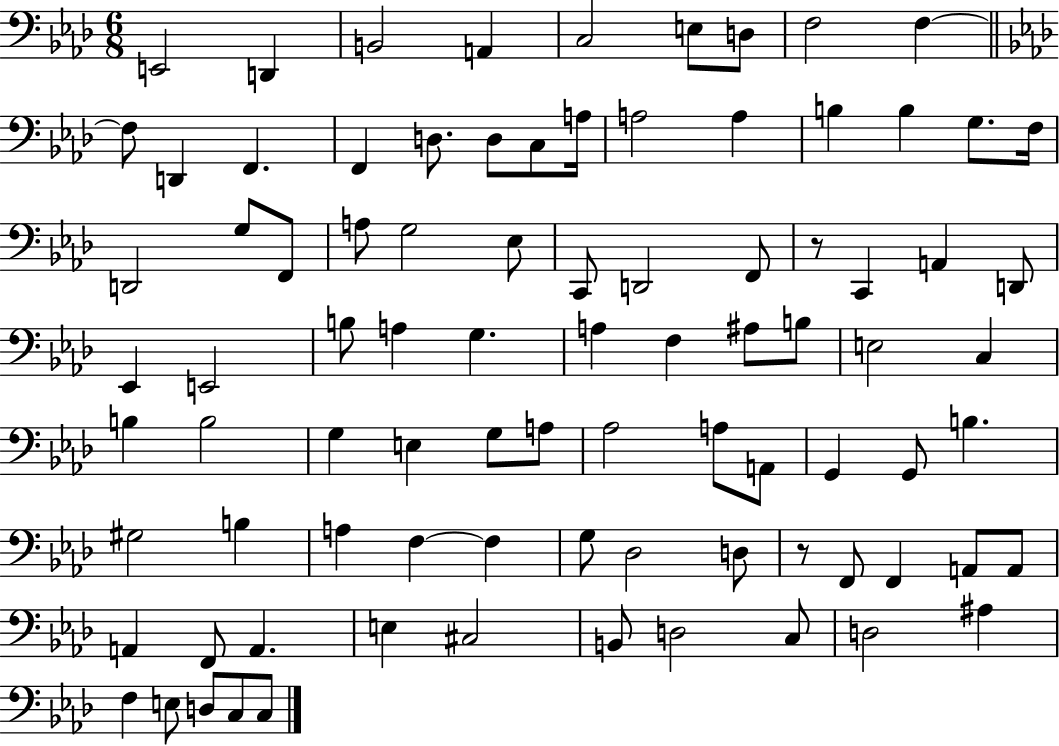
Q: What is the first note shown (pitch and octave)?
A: E2